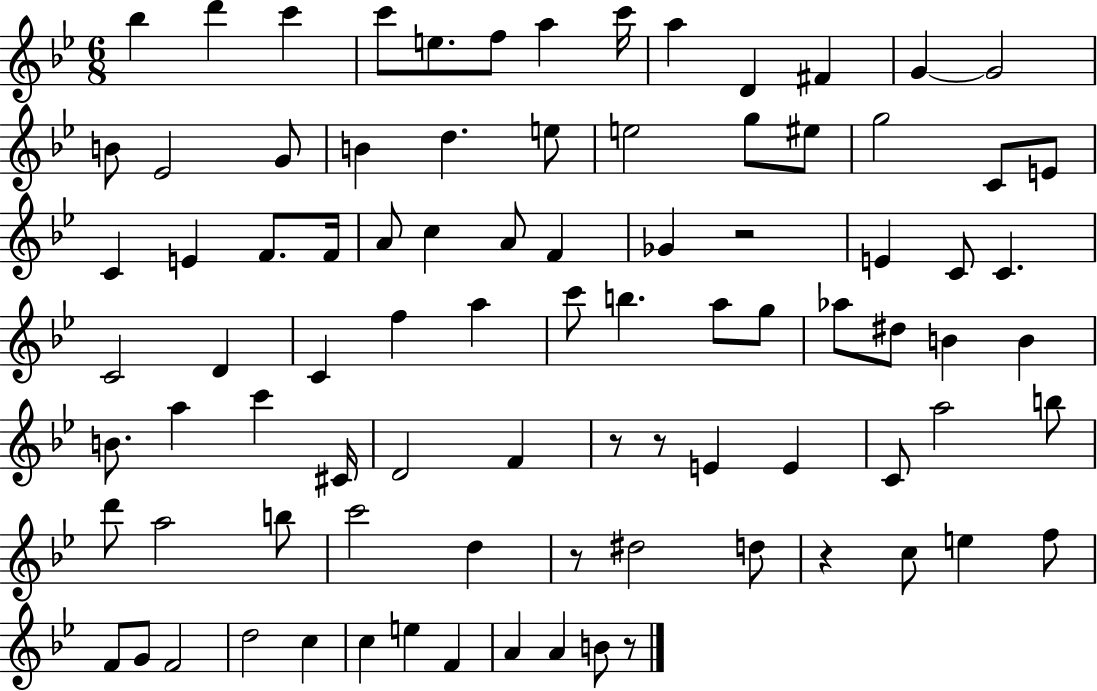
{
  \clef treble
  \numericTimeSignature
  \time 6/8
  \key bes \major
  bes''4 d'''4 c'''4 | c'''8 e''8. f''8 a''4 c'''16 | a''4 d'4 fis'4 | g'4~ g'2 | \break b'8 ees'2 g'8 | b'4 d''4. e''8 | e''2 g''8 eis''8 | g''2 c'8 e'8 | \break c'4 e'4 f'8. f'16 | a'8 c''4 a'8 f'4 | ges'4 r2 | e'4 c'8 c'4. | \break c'2 d'4 | c'4 f''4 a''4 | c'''8 b''4. a''8 g''8 | aes''8 dis''8 b'4 b'4 | \break b'8. a''4 c'''4 cis'16 | d'2 f'4 | r8 r8 e'4 e'4 | c'8 a''2 b''8 | \break d'''8 a''2 b''8 | c'''2 d''4 | r8 dis''2 d''8 | r4 c''8 e''4 f''8 | \break f'8 g'8 f'2 | d''2 c''4 | c''4 e''4 f'4 | a'4 a'4 b'8 r8 | \break \bar "|."
}